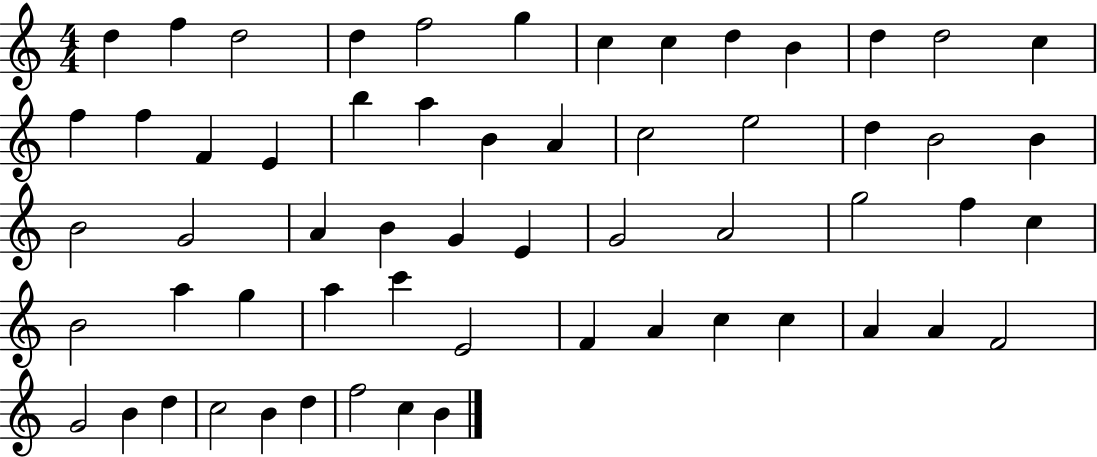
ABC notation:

X:1
T:
M:4/4
L:1/8
K:C
d2 f2 d4 | d2 f4 g2 | c2 c2 d2 B2 | d2 d4 c2 |
f2 f2 F2 E2 | b2 a2 B2 A2 | c4 e4 | d2 B4 B2 |
B4 G4 | A2 B2 G2 E2 | G4 A4 | g4 f2 c2 |
B4 a2 g2 | a2 c'2 E4 | F2 A2 c2 c2 | A2 A2 F4 |
G4 B2 d2 | c4 B2 d2 | f4 c2 B2 |]